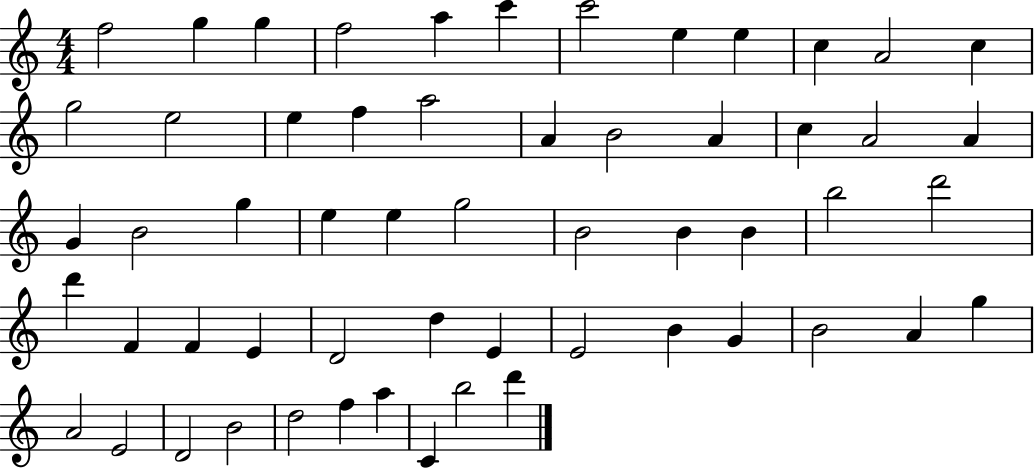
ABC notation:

X:1
T:
M:4/4
L:1/8
K:C
f4 g2 g2 | f4 a2 c'2 | c'4 e2 e2 | c2 A4 c2 |
g4 e4 | e2 f2 a4 | A2 B4 A2 | c2 A4 A2 |
G2 B4 g2 | e2 e2 g4 | B4 B2 B2 | b4 d'4 |
d'2 F2 F2 E2 | D4 d2 E2 | E4 B2 G2 | B4 A2 g2 |
A4 E4 | D4 B4 | d4 f2 a2 | C2 b4 d'2 |]